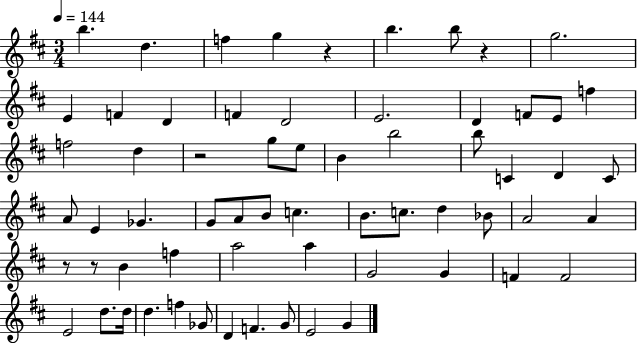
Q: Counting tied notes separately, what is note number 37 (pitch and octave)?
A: D5